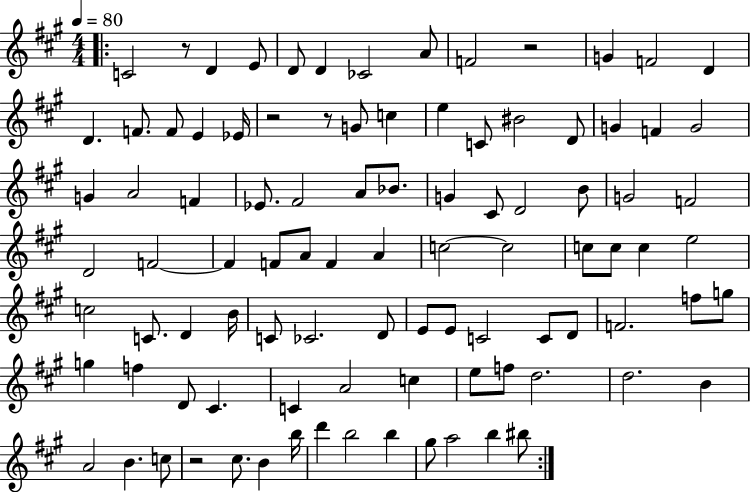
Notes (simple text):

C4/h R/e D4/q E4/e D4/e D4/q Cb4/h A4/e F4/h R/h G4/q F4/h D4/q D4/q. F4/e. F4/e E4/q Eb4/s R/h R/e G4/e C5/q E5/q C4/e B#4/h D4/e G4/q F4/q G4/h G4/q A4/h F4/q Eb4/e. F#4/h A4/e Bb4/e. G4/q C#4/e D4/h B4/e G4/h F4/h D4/h F4/h F4/q F4/e A4/e F4/q A4/q C5/h C5/h C5/e C5/e C5/q E5/h C5/h C4/e. D4/q B4/s C4/e Cb4/h. D4/e E4/e E4/e C4/h C4/e D4/e F4/h. F5/e G5/e G5/q F5/q D4/e C#4/q. C4/q A4/h C5/q E5/e F5/e D5/h. D5/h. B4/q A4/h B4/q. C5/e R/h C#5/e. B4/q B5/s D6/q B5/h B5/q G#5/e A5/h B5/q B#5/e